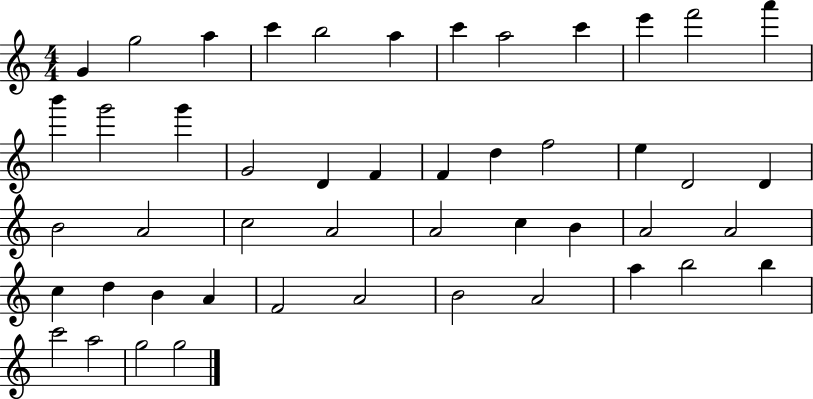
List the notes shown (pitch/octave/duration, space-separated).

G4/q G5/h A5/q C6/q B5/h A5/q C6/q A5/h C6/q E6/q F6/h A6/q B6/q G6/h G6/q G4/h D4/q F4/q F4/q D5/q F5/h E5/q D4/h D4/q B4/h A4/h C5/h A4/h A4/h C5/q B4/q A4/h A4/h C5/q D5/q B4/q A4/q F4/h A4/h B4/h A4/h A5/q B5/h B5/q C6/h A5/h G5/h G5/h